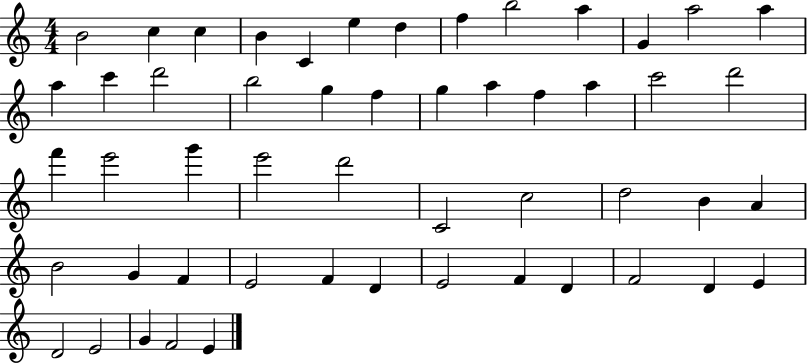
X:1
T:
M:4/4
L:1/8
K:C
B4 c2 c2 | B2 C2 e2 d2 | f2 b4 a2 | G2 a4 a2 |
a2 c'2 d'4 | b4 g2 f2 | g2 a2 f2 a2 | c'4 d'4 |
f'2 e'4 g'2 | e'4 d'4 | C4 c4 | d4 B2 A2 |
B4 G2 F2 | E4 F2 D2 | E4 F2 D2 | F4 D2 E2 |
D4 E4 | G2 F4 E2 |]